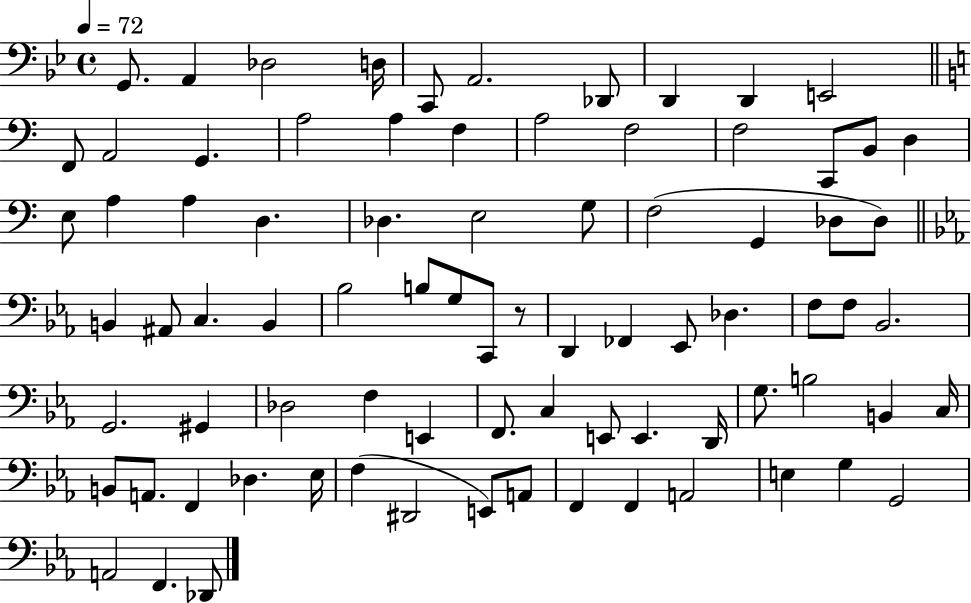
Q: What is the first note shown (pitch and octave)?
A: G2